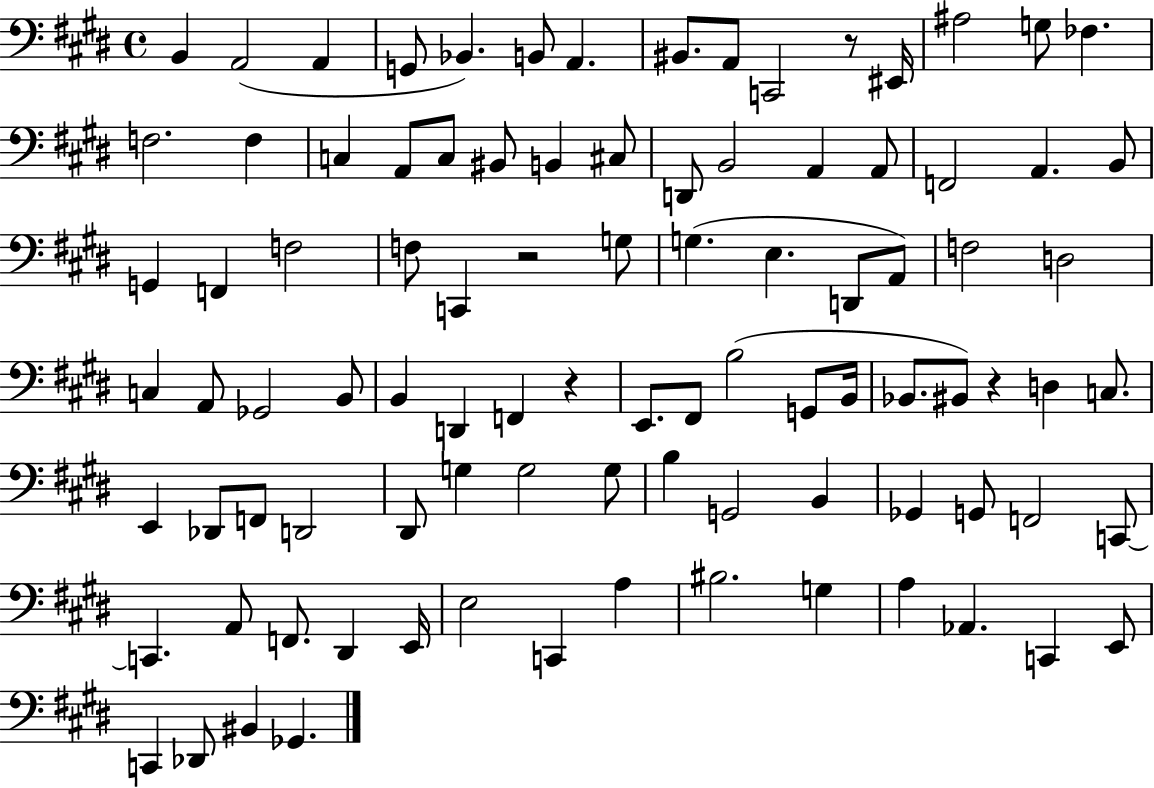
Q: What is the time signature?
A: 4/4